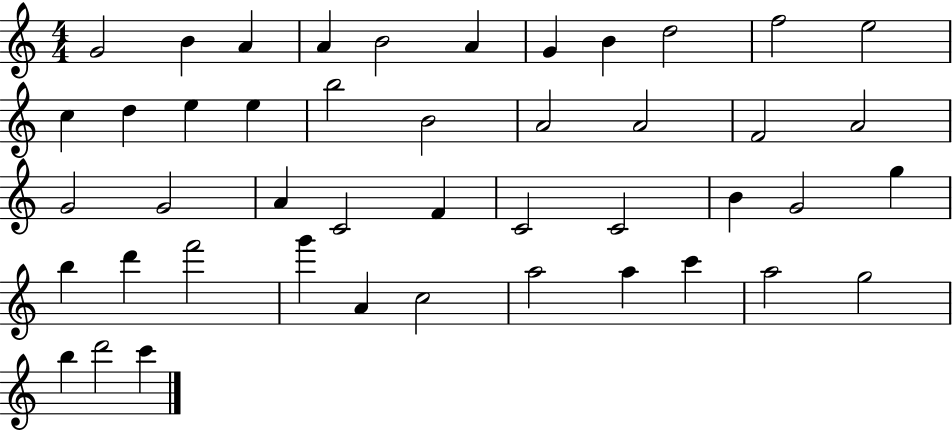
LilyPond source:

{
  \clef treble
  \numericTimeSignature
  \time 4/4
  \key c \major
  g'2 b'4 a'4 | a'4 b'2 a'4 | g'4 b'4 d''2 | f''2 e''2 | \break c''4 d''4 e''4 e''4 | b''2 b'2 | a'2 a'2 | f'2 a'2 | \break g'2 g'2 | a'4 c'2 f'4 | c'2 c'2 | b'4 g'2 g''4 | \break b''4 d'''4 f'''2 | g'''4 a'4 c''2 | a''2 a''4 c'''4 | a''2 g''2 | \break b''4 d'''2 c'''4 | \bar "|."
}